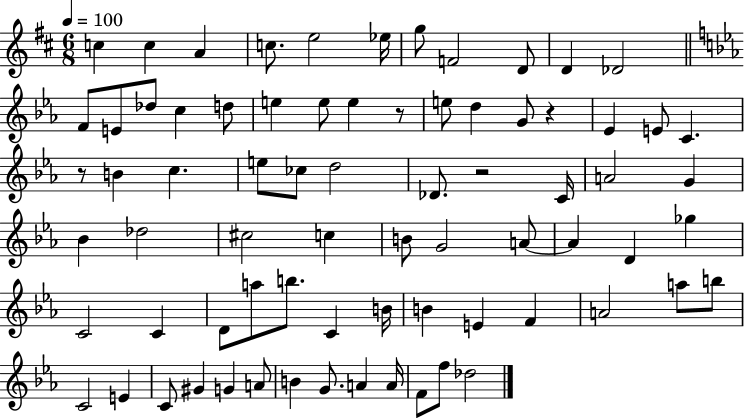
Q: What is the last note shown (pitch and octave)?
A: Db5